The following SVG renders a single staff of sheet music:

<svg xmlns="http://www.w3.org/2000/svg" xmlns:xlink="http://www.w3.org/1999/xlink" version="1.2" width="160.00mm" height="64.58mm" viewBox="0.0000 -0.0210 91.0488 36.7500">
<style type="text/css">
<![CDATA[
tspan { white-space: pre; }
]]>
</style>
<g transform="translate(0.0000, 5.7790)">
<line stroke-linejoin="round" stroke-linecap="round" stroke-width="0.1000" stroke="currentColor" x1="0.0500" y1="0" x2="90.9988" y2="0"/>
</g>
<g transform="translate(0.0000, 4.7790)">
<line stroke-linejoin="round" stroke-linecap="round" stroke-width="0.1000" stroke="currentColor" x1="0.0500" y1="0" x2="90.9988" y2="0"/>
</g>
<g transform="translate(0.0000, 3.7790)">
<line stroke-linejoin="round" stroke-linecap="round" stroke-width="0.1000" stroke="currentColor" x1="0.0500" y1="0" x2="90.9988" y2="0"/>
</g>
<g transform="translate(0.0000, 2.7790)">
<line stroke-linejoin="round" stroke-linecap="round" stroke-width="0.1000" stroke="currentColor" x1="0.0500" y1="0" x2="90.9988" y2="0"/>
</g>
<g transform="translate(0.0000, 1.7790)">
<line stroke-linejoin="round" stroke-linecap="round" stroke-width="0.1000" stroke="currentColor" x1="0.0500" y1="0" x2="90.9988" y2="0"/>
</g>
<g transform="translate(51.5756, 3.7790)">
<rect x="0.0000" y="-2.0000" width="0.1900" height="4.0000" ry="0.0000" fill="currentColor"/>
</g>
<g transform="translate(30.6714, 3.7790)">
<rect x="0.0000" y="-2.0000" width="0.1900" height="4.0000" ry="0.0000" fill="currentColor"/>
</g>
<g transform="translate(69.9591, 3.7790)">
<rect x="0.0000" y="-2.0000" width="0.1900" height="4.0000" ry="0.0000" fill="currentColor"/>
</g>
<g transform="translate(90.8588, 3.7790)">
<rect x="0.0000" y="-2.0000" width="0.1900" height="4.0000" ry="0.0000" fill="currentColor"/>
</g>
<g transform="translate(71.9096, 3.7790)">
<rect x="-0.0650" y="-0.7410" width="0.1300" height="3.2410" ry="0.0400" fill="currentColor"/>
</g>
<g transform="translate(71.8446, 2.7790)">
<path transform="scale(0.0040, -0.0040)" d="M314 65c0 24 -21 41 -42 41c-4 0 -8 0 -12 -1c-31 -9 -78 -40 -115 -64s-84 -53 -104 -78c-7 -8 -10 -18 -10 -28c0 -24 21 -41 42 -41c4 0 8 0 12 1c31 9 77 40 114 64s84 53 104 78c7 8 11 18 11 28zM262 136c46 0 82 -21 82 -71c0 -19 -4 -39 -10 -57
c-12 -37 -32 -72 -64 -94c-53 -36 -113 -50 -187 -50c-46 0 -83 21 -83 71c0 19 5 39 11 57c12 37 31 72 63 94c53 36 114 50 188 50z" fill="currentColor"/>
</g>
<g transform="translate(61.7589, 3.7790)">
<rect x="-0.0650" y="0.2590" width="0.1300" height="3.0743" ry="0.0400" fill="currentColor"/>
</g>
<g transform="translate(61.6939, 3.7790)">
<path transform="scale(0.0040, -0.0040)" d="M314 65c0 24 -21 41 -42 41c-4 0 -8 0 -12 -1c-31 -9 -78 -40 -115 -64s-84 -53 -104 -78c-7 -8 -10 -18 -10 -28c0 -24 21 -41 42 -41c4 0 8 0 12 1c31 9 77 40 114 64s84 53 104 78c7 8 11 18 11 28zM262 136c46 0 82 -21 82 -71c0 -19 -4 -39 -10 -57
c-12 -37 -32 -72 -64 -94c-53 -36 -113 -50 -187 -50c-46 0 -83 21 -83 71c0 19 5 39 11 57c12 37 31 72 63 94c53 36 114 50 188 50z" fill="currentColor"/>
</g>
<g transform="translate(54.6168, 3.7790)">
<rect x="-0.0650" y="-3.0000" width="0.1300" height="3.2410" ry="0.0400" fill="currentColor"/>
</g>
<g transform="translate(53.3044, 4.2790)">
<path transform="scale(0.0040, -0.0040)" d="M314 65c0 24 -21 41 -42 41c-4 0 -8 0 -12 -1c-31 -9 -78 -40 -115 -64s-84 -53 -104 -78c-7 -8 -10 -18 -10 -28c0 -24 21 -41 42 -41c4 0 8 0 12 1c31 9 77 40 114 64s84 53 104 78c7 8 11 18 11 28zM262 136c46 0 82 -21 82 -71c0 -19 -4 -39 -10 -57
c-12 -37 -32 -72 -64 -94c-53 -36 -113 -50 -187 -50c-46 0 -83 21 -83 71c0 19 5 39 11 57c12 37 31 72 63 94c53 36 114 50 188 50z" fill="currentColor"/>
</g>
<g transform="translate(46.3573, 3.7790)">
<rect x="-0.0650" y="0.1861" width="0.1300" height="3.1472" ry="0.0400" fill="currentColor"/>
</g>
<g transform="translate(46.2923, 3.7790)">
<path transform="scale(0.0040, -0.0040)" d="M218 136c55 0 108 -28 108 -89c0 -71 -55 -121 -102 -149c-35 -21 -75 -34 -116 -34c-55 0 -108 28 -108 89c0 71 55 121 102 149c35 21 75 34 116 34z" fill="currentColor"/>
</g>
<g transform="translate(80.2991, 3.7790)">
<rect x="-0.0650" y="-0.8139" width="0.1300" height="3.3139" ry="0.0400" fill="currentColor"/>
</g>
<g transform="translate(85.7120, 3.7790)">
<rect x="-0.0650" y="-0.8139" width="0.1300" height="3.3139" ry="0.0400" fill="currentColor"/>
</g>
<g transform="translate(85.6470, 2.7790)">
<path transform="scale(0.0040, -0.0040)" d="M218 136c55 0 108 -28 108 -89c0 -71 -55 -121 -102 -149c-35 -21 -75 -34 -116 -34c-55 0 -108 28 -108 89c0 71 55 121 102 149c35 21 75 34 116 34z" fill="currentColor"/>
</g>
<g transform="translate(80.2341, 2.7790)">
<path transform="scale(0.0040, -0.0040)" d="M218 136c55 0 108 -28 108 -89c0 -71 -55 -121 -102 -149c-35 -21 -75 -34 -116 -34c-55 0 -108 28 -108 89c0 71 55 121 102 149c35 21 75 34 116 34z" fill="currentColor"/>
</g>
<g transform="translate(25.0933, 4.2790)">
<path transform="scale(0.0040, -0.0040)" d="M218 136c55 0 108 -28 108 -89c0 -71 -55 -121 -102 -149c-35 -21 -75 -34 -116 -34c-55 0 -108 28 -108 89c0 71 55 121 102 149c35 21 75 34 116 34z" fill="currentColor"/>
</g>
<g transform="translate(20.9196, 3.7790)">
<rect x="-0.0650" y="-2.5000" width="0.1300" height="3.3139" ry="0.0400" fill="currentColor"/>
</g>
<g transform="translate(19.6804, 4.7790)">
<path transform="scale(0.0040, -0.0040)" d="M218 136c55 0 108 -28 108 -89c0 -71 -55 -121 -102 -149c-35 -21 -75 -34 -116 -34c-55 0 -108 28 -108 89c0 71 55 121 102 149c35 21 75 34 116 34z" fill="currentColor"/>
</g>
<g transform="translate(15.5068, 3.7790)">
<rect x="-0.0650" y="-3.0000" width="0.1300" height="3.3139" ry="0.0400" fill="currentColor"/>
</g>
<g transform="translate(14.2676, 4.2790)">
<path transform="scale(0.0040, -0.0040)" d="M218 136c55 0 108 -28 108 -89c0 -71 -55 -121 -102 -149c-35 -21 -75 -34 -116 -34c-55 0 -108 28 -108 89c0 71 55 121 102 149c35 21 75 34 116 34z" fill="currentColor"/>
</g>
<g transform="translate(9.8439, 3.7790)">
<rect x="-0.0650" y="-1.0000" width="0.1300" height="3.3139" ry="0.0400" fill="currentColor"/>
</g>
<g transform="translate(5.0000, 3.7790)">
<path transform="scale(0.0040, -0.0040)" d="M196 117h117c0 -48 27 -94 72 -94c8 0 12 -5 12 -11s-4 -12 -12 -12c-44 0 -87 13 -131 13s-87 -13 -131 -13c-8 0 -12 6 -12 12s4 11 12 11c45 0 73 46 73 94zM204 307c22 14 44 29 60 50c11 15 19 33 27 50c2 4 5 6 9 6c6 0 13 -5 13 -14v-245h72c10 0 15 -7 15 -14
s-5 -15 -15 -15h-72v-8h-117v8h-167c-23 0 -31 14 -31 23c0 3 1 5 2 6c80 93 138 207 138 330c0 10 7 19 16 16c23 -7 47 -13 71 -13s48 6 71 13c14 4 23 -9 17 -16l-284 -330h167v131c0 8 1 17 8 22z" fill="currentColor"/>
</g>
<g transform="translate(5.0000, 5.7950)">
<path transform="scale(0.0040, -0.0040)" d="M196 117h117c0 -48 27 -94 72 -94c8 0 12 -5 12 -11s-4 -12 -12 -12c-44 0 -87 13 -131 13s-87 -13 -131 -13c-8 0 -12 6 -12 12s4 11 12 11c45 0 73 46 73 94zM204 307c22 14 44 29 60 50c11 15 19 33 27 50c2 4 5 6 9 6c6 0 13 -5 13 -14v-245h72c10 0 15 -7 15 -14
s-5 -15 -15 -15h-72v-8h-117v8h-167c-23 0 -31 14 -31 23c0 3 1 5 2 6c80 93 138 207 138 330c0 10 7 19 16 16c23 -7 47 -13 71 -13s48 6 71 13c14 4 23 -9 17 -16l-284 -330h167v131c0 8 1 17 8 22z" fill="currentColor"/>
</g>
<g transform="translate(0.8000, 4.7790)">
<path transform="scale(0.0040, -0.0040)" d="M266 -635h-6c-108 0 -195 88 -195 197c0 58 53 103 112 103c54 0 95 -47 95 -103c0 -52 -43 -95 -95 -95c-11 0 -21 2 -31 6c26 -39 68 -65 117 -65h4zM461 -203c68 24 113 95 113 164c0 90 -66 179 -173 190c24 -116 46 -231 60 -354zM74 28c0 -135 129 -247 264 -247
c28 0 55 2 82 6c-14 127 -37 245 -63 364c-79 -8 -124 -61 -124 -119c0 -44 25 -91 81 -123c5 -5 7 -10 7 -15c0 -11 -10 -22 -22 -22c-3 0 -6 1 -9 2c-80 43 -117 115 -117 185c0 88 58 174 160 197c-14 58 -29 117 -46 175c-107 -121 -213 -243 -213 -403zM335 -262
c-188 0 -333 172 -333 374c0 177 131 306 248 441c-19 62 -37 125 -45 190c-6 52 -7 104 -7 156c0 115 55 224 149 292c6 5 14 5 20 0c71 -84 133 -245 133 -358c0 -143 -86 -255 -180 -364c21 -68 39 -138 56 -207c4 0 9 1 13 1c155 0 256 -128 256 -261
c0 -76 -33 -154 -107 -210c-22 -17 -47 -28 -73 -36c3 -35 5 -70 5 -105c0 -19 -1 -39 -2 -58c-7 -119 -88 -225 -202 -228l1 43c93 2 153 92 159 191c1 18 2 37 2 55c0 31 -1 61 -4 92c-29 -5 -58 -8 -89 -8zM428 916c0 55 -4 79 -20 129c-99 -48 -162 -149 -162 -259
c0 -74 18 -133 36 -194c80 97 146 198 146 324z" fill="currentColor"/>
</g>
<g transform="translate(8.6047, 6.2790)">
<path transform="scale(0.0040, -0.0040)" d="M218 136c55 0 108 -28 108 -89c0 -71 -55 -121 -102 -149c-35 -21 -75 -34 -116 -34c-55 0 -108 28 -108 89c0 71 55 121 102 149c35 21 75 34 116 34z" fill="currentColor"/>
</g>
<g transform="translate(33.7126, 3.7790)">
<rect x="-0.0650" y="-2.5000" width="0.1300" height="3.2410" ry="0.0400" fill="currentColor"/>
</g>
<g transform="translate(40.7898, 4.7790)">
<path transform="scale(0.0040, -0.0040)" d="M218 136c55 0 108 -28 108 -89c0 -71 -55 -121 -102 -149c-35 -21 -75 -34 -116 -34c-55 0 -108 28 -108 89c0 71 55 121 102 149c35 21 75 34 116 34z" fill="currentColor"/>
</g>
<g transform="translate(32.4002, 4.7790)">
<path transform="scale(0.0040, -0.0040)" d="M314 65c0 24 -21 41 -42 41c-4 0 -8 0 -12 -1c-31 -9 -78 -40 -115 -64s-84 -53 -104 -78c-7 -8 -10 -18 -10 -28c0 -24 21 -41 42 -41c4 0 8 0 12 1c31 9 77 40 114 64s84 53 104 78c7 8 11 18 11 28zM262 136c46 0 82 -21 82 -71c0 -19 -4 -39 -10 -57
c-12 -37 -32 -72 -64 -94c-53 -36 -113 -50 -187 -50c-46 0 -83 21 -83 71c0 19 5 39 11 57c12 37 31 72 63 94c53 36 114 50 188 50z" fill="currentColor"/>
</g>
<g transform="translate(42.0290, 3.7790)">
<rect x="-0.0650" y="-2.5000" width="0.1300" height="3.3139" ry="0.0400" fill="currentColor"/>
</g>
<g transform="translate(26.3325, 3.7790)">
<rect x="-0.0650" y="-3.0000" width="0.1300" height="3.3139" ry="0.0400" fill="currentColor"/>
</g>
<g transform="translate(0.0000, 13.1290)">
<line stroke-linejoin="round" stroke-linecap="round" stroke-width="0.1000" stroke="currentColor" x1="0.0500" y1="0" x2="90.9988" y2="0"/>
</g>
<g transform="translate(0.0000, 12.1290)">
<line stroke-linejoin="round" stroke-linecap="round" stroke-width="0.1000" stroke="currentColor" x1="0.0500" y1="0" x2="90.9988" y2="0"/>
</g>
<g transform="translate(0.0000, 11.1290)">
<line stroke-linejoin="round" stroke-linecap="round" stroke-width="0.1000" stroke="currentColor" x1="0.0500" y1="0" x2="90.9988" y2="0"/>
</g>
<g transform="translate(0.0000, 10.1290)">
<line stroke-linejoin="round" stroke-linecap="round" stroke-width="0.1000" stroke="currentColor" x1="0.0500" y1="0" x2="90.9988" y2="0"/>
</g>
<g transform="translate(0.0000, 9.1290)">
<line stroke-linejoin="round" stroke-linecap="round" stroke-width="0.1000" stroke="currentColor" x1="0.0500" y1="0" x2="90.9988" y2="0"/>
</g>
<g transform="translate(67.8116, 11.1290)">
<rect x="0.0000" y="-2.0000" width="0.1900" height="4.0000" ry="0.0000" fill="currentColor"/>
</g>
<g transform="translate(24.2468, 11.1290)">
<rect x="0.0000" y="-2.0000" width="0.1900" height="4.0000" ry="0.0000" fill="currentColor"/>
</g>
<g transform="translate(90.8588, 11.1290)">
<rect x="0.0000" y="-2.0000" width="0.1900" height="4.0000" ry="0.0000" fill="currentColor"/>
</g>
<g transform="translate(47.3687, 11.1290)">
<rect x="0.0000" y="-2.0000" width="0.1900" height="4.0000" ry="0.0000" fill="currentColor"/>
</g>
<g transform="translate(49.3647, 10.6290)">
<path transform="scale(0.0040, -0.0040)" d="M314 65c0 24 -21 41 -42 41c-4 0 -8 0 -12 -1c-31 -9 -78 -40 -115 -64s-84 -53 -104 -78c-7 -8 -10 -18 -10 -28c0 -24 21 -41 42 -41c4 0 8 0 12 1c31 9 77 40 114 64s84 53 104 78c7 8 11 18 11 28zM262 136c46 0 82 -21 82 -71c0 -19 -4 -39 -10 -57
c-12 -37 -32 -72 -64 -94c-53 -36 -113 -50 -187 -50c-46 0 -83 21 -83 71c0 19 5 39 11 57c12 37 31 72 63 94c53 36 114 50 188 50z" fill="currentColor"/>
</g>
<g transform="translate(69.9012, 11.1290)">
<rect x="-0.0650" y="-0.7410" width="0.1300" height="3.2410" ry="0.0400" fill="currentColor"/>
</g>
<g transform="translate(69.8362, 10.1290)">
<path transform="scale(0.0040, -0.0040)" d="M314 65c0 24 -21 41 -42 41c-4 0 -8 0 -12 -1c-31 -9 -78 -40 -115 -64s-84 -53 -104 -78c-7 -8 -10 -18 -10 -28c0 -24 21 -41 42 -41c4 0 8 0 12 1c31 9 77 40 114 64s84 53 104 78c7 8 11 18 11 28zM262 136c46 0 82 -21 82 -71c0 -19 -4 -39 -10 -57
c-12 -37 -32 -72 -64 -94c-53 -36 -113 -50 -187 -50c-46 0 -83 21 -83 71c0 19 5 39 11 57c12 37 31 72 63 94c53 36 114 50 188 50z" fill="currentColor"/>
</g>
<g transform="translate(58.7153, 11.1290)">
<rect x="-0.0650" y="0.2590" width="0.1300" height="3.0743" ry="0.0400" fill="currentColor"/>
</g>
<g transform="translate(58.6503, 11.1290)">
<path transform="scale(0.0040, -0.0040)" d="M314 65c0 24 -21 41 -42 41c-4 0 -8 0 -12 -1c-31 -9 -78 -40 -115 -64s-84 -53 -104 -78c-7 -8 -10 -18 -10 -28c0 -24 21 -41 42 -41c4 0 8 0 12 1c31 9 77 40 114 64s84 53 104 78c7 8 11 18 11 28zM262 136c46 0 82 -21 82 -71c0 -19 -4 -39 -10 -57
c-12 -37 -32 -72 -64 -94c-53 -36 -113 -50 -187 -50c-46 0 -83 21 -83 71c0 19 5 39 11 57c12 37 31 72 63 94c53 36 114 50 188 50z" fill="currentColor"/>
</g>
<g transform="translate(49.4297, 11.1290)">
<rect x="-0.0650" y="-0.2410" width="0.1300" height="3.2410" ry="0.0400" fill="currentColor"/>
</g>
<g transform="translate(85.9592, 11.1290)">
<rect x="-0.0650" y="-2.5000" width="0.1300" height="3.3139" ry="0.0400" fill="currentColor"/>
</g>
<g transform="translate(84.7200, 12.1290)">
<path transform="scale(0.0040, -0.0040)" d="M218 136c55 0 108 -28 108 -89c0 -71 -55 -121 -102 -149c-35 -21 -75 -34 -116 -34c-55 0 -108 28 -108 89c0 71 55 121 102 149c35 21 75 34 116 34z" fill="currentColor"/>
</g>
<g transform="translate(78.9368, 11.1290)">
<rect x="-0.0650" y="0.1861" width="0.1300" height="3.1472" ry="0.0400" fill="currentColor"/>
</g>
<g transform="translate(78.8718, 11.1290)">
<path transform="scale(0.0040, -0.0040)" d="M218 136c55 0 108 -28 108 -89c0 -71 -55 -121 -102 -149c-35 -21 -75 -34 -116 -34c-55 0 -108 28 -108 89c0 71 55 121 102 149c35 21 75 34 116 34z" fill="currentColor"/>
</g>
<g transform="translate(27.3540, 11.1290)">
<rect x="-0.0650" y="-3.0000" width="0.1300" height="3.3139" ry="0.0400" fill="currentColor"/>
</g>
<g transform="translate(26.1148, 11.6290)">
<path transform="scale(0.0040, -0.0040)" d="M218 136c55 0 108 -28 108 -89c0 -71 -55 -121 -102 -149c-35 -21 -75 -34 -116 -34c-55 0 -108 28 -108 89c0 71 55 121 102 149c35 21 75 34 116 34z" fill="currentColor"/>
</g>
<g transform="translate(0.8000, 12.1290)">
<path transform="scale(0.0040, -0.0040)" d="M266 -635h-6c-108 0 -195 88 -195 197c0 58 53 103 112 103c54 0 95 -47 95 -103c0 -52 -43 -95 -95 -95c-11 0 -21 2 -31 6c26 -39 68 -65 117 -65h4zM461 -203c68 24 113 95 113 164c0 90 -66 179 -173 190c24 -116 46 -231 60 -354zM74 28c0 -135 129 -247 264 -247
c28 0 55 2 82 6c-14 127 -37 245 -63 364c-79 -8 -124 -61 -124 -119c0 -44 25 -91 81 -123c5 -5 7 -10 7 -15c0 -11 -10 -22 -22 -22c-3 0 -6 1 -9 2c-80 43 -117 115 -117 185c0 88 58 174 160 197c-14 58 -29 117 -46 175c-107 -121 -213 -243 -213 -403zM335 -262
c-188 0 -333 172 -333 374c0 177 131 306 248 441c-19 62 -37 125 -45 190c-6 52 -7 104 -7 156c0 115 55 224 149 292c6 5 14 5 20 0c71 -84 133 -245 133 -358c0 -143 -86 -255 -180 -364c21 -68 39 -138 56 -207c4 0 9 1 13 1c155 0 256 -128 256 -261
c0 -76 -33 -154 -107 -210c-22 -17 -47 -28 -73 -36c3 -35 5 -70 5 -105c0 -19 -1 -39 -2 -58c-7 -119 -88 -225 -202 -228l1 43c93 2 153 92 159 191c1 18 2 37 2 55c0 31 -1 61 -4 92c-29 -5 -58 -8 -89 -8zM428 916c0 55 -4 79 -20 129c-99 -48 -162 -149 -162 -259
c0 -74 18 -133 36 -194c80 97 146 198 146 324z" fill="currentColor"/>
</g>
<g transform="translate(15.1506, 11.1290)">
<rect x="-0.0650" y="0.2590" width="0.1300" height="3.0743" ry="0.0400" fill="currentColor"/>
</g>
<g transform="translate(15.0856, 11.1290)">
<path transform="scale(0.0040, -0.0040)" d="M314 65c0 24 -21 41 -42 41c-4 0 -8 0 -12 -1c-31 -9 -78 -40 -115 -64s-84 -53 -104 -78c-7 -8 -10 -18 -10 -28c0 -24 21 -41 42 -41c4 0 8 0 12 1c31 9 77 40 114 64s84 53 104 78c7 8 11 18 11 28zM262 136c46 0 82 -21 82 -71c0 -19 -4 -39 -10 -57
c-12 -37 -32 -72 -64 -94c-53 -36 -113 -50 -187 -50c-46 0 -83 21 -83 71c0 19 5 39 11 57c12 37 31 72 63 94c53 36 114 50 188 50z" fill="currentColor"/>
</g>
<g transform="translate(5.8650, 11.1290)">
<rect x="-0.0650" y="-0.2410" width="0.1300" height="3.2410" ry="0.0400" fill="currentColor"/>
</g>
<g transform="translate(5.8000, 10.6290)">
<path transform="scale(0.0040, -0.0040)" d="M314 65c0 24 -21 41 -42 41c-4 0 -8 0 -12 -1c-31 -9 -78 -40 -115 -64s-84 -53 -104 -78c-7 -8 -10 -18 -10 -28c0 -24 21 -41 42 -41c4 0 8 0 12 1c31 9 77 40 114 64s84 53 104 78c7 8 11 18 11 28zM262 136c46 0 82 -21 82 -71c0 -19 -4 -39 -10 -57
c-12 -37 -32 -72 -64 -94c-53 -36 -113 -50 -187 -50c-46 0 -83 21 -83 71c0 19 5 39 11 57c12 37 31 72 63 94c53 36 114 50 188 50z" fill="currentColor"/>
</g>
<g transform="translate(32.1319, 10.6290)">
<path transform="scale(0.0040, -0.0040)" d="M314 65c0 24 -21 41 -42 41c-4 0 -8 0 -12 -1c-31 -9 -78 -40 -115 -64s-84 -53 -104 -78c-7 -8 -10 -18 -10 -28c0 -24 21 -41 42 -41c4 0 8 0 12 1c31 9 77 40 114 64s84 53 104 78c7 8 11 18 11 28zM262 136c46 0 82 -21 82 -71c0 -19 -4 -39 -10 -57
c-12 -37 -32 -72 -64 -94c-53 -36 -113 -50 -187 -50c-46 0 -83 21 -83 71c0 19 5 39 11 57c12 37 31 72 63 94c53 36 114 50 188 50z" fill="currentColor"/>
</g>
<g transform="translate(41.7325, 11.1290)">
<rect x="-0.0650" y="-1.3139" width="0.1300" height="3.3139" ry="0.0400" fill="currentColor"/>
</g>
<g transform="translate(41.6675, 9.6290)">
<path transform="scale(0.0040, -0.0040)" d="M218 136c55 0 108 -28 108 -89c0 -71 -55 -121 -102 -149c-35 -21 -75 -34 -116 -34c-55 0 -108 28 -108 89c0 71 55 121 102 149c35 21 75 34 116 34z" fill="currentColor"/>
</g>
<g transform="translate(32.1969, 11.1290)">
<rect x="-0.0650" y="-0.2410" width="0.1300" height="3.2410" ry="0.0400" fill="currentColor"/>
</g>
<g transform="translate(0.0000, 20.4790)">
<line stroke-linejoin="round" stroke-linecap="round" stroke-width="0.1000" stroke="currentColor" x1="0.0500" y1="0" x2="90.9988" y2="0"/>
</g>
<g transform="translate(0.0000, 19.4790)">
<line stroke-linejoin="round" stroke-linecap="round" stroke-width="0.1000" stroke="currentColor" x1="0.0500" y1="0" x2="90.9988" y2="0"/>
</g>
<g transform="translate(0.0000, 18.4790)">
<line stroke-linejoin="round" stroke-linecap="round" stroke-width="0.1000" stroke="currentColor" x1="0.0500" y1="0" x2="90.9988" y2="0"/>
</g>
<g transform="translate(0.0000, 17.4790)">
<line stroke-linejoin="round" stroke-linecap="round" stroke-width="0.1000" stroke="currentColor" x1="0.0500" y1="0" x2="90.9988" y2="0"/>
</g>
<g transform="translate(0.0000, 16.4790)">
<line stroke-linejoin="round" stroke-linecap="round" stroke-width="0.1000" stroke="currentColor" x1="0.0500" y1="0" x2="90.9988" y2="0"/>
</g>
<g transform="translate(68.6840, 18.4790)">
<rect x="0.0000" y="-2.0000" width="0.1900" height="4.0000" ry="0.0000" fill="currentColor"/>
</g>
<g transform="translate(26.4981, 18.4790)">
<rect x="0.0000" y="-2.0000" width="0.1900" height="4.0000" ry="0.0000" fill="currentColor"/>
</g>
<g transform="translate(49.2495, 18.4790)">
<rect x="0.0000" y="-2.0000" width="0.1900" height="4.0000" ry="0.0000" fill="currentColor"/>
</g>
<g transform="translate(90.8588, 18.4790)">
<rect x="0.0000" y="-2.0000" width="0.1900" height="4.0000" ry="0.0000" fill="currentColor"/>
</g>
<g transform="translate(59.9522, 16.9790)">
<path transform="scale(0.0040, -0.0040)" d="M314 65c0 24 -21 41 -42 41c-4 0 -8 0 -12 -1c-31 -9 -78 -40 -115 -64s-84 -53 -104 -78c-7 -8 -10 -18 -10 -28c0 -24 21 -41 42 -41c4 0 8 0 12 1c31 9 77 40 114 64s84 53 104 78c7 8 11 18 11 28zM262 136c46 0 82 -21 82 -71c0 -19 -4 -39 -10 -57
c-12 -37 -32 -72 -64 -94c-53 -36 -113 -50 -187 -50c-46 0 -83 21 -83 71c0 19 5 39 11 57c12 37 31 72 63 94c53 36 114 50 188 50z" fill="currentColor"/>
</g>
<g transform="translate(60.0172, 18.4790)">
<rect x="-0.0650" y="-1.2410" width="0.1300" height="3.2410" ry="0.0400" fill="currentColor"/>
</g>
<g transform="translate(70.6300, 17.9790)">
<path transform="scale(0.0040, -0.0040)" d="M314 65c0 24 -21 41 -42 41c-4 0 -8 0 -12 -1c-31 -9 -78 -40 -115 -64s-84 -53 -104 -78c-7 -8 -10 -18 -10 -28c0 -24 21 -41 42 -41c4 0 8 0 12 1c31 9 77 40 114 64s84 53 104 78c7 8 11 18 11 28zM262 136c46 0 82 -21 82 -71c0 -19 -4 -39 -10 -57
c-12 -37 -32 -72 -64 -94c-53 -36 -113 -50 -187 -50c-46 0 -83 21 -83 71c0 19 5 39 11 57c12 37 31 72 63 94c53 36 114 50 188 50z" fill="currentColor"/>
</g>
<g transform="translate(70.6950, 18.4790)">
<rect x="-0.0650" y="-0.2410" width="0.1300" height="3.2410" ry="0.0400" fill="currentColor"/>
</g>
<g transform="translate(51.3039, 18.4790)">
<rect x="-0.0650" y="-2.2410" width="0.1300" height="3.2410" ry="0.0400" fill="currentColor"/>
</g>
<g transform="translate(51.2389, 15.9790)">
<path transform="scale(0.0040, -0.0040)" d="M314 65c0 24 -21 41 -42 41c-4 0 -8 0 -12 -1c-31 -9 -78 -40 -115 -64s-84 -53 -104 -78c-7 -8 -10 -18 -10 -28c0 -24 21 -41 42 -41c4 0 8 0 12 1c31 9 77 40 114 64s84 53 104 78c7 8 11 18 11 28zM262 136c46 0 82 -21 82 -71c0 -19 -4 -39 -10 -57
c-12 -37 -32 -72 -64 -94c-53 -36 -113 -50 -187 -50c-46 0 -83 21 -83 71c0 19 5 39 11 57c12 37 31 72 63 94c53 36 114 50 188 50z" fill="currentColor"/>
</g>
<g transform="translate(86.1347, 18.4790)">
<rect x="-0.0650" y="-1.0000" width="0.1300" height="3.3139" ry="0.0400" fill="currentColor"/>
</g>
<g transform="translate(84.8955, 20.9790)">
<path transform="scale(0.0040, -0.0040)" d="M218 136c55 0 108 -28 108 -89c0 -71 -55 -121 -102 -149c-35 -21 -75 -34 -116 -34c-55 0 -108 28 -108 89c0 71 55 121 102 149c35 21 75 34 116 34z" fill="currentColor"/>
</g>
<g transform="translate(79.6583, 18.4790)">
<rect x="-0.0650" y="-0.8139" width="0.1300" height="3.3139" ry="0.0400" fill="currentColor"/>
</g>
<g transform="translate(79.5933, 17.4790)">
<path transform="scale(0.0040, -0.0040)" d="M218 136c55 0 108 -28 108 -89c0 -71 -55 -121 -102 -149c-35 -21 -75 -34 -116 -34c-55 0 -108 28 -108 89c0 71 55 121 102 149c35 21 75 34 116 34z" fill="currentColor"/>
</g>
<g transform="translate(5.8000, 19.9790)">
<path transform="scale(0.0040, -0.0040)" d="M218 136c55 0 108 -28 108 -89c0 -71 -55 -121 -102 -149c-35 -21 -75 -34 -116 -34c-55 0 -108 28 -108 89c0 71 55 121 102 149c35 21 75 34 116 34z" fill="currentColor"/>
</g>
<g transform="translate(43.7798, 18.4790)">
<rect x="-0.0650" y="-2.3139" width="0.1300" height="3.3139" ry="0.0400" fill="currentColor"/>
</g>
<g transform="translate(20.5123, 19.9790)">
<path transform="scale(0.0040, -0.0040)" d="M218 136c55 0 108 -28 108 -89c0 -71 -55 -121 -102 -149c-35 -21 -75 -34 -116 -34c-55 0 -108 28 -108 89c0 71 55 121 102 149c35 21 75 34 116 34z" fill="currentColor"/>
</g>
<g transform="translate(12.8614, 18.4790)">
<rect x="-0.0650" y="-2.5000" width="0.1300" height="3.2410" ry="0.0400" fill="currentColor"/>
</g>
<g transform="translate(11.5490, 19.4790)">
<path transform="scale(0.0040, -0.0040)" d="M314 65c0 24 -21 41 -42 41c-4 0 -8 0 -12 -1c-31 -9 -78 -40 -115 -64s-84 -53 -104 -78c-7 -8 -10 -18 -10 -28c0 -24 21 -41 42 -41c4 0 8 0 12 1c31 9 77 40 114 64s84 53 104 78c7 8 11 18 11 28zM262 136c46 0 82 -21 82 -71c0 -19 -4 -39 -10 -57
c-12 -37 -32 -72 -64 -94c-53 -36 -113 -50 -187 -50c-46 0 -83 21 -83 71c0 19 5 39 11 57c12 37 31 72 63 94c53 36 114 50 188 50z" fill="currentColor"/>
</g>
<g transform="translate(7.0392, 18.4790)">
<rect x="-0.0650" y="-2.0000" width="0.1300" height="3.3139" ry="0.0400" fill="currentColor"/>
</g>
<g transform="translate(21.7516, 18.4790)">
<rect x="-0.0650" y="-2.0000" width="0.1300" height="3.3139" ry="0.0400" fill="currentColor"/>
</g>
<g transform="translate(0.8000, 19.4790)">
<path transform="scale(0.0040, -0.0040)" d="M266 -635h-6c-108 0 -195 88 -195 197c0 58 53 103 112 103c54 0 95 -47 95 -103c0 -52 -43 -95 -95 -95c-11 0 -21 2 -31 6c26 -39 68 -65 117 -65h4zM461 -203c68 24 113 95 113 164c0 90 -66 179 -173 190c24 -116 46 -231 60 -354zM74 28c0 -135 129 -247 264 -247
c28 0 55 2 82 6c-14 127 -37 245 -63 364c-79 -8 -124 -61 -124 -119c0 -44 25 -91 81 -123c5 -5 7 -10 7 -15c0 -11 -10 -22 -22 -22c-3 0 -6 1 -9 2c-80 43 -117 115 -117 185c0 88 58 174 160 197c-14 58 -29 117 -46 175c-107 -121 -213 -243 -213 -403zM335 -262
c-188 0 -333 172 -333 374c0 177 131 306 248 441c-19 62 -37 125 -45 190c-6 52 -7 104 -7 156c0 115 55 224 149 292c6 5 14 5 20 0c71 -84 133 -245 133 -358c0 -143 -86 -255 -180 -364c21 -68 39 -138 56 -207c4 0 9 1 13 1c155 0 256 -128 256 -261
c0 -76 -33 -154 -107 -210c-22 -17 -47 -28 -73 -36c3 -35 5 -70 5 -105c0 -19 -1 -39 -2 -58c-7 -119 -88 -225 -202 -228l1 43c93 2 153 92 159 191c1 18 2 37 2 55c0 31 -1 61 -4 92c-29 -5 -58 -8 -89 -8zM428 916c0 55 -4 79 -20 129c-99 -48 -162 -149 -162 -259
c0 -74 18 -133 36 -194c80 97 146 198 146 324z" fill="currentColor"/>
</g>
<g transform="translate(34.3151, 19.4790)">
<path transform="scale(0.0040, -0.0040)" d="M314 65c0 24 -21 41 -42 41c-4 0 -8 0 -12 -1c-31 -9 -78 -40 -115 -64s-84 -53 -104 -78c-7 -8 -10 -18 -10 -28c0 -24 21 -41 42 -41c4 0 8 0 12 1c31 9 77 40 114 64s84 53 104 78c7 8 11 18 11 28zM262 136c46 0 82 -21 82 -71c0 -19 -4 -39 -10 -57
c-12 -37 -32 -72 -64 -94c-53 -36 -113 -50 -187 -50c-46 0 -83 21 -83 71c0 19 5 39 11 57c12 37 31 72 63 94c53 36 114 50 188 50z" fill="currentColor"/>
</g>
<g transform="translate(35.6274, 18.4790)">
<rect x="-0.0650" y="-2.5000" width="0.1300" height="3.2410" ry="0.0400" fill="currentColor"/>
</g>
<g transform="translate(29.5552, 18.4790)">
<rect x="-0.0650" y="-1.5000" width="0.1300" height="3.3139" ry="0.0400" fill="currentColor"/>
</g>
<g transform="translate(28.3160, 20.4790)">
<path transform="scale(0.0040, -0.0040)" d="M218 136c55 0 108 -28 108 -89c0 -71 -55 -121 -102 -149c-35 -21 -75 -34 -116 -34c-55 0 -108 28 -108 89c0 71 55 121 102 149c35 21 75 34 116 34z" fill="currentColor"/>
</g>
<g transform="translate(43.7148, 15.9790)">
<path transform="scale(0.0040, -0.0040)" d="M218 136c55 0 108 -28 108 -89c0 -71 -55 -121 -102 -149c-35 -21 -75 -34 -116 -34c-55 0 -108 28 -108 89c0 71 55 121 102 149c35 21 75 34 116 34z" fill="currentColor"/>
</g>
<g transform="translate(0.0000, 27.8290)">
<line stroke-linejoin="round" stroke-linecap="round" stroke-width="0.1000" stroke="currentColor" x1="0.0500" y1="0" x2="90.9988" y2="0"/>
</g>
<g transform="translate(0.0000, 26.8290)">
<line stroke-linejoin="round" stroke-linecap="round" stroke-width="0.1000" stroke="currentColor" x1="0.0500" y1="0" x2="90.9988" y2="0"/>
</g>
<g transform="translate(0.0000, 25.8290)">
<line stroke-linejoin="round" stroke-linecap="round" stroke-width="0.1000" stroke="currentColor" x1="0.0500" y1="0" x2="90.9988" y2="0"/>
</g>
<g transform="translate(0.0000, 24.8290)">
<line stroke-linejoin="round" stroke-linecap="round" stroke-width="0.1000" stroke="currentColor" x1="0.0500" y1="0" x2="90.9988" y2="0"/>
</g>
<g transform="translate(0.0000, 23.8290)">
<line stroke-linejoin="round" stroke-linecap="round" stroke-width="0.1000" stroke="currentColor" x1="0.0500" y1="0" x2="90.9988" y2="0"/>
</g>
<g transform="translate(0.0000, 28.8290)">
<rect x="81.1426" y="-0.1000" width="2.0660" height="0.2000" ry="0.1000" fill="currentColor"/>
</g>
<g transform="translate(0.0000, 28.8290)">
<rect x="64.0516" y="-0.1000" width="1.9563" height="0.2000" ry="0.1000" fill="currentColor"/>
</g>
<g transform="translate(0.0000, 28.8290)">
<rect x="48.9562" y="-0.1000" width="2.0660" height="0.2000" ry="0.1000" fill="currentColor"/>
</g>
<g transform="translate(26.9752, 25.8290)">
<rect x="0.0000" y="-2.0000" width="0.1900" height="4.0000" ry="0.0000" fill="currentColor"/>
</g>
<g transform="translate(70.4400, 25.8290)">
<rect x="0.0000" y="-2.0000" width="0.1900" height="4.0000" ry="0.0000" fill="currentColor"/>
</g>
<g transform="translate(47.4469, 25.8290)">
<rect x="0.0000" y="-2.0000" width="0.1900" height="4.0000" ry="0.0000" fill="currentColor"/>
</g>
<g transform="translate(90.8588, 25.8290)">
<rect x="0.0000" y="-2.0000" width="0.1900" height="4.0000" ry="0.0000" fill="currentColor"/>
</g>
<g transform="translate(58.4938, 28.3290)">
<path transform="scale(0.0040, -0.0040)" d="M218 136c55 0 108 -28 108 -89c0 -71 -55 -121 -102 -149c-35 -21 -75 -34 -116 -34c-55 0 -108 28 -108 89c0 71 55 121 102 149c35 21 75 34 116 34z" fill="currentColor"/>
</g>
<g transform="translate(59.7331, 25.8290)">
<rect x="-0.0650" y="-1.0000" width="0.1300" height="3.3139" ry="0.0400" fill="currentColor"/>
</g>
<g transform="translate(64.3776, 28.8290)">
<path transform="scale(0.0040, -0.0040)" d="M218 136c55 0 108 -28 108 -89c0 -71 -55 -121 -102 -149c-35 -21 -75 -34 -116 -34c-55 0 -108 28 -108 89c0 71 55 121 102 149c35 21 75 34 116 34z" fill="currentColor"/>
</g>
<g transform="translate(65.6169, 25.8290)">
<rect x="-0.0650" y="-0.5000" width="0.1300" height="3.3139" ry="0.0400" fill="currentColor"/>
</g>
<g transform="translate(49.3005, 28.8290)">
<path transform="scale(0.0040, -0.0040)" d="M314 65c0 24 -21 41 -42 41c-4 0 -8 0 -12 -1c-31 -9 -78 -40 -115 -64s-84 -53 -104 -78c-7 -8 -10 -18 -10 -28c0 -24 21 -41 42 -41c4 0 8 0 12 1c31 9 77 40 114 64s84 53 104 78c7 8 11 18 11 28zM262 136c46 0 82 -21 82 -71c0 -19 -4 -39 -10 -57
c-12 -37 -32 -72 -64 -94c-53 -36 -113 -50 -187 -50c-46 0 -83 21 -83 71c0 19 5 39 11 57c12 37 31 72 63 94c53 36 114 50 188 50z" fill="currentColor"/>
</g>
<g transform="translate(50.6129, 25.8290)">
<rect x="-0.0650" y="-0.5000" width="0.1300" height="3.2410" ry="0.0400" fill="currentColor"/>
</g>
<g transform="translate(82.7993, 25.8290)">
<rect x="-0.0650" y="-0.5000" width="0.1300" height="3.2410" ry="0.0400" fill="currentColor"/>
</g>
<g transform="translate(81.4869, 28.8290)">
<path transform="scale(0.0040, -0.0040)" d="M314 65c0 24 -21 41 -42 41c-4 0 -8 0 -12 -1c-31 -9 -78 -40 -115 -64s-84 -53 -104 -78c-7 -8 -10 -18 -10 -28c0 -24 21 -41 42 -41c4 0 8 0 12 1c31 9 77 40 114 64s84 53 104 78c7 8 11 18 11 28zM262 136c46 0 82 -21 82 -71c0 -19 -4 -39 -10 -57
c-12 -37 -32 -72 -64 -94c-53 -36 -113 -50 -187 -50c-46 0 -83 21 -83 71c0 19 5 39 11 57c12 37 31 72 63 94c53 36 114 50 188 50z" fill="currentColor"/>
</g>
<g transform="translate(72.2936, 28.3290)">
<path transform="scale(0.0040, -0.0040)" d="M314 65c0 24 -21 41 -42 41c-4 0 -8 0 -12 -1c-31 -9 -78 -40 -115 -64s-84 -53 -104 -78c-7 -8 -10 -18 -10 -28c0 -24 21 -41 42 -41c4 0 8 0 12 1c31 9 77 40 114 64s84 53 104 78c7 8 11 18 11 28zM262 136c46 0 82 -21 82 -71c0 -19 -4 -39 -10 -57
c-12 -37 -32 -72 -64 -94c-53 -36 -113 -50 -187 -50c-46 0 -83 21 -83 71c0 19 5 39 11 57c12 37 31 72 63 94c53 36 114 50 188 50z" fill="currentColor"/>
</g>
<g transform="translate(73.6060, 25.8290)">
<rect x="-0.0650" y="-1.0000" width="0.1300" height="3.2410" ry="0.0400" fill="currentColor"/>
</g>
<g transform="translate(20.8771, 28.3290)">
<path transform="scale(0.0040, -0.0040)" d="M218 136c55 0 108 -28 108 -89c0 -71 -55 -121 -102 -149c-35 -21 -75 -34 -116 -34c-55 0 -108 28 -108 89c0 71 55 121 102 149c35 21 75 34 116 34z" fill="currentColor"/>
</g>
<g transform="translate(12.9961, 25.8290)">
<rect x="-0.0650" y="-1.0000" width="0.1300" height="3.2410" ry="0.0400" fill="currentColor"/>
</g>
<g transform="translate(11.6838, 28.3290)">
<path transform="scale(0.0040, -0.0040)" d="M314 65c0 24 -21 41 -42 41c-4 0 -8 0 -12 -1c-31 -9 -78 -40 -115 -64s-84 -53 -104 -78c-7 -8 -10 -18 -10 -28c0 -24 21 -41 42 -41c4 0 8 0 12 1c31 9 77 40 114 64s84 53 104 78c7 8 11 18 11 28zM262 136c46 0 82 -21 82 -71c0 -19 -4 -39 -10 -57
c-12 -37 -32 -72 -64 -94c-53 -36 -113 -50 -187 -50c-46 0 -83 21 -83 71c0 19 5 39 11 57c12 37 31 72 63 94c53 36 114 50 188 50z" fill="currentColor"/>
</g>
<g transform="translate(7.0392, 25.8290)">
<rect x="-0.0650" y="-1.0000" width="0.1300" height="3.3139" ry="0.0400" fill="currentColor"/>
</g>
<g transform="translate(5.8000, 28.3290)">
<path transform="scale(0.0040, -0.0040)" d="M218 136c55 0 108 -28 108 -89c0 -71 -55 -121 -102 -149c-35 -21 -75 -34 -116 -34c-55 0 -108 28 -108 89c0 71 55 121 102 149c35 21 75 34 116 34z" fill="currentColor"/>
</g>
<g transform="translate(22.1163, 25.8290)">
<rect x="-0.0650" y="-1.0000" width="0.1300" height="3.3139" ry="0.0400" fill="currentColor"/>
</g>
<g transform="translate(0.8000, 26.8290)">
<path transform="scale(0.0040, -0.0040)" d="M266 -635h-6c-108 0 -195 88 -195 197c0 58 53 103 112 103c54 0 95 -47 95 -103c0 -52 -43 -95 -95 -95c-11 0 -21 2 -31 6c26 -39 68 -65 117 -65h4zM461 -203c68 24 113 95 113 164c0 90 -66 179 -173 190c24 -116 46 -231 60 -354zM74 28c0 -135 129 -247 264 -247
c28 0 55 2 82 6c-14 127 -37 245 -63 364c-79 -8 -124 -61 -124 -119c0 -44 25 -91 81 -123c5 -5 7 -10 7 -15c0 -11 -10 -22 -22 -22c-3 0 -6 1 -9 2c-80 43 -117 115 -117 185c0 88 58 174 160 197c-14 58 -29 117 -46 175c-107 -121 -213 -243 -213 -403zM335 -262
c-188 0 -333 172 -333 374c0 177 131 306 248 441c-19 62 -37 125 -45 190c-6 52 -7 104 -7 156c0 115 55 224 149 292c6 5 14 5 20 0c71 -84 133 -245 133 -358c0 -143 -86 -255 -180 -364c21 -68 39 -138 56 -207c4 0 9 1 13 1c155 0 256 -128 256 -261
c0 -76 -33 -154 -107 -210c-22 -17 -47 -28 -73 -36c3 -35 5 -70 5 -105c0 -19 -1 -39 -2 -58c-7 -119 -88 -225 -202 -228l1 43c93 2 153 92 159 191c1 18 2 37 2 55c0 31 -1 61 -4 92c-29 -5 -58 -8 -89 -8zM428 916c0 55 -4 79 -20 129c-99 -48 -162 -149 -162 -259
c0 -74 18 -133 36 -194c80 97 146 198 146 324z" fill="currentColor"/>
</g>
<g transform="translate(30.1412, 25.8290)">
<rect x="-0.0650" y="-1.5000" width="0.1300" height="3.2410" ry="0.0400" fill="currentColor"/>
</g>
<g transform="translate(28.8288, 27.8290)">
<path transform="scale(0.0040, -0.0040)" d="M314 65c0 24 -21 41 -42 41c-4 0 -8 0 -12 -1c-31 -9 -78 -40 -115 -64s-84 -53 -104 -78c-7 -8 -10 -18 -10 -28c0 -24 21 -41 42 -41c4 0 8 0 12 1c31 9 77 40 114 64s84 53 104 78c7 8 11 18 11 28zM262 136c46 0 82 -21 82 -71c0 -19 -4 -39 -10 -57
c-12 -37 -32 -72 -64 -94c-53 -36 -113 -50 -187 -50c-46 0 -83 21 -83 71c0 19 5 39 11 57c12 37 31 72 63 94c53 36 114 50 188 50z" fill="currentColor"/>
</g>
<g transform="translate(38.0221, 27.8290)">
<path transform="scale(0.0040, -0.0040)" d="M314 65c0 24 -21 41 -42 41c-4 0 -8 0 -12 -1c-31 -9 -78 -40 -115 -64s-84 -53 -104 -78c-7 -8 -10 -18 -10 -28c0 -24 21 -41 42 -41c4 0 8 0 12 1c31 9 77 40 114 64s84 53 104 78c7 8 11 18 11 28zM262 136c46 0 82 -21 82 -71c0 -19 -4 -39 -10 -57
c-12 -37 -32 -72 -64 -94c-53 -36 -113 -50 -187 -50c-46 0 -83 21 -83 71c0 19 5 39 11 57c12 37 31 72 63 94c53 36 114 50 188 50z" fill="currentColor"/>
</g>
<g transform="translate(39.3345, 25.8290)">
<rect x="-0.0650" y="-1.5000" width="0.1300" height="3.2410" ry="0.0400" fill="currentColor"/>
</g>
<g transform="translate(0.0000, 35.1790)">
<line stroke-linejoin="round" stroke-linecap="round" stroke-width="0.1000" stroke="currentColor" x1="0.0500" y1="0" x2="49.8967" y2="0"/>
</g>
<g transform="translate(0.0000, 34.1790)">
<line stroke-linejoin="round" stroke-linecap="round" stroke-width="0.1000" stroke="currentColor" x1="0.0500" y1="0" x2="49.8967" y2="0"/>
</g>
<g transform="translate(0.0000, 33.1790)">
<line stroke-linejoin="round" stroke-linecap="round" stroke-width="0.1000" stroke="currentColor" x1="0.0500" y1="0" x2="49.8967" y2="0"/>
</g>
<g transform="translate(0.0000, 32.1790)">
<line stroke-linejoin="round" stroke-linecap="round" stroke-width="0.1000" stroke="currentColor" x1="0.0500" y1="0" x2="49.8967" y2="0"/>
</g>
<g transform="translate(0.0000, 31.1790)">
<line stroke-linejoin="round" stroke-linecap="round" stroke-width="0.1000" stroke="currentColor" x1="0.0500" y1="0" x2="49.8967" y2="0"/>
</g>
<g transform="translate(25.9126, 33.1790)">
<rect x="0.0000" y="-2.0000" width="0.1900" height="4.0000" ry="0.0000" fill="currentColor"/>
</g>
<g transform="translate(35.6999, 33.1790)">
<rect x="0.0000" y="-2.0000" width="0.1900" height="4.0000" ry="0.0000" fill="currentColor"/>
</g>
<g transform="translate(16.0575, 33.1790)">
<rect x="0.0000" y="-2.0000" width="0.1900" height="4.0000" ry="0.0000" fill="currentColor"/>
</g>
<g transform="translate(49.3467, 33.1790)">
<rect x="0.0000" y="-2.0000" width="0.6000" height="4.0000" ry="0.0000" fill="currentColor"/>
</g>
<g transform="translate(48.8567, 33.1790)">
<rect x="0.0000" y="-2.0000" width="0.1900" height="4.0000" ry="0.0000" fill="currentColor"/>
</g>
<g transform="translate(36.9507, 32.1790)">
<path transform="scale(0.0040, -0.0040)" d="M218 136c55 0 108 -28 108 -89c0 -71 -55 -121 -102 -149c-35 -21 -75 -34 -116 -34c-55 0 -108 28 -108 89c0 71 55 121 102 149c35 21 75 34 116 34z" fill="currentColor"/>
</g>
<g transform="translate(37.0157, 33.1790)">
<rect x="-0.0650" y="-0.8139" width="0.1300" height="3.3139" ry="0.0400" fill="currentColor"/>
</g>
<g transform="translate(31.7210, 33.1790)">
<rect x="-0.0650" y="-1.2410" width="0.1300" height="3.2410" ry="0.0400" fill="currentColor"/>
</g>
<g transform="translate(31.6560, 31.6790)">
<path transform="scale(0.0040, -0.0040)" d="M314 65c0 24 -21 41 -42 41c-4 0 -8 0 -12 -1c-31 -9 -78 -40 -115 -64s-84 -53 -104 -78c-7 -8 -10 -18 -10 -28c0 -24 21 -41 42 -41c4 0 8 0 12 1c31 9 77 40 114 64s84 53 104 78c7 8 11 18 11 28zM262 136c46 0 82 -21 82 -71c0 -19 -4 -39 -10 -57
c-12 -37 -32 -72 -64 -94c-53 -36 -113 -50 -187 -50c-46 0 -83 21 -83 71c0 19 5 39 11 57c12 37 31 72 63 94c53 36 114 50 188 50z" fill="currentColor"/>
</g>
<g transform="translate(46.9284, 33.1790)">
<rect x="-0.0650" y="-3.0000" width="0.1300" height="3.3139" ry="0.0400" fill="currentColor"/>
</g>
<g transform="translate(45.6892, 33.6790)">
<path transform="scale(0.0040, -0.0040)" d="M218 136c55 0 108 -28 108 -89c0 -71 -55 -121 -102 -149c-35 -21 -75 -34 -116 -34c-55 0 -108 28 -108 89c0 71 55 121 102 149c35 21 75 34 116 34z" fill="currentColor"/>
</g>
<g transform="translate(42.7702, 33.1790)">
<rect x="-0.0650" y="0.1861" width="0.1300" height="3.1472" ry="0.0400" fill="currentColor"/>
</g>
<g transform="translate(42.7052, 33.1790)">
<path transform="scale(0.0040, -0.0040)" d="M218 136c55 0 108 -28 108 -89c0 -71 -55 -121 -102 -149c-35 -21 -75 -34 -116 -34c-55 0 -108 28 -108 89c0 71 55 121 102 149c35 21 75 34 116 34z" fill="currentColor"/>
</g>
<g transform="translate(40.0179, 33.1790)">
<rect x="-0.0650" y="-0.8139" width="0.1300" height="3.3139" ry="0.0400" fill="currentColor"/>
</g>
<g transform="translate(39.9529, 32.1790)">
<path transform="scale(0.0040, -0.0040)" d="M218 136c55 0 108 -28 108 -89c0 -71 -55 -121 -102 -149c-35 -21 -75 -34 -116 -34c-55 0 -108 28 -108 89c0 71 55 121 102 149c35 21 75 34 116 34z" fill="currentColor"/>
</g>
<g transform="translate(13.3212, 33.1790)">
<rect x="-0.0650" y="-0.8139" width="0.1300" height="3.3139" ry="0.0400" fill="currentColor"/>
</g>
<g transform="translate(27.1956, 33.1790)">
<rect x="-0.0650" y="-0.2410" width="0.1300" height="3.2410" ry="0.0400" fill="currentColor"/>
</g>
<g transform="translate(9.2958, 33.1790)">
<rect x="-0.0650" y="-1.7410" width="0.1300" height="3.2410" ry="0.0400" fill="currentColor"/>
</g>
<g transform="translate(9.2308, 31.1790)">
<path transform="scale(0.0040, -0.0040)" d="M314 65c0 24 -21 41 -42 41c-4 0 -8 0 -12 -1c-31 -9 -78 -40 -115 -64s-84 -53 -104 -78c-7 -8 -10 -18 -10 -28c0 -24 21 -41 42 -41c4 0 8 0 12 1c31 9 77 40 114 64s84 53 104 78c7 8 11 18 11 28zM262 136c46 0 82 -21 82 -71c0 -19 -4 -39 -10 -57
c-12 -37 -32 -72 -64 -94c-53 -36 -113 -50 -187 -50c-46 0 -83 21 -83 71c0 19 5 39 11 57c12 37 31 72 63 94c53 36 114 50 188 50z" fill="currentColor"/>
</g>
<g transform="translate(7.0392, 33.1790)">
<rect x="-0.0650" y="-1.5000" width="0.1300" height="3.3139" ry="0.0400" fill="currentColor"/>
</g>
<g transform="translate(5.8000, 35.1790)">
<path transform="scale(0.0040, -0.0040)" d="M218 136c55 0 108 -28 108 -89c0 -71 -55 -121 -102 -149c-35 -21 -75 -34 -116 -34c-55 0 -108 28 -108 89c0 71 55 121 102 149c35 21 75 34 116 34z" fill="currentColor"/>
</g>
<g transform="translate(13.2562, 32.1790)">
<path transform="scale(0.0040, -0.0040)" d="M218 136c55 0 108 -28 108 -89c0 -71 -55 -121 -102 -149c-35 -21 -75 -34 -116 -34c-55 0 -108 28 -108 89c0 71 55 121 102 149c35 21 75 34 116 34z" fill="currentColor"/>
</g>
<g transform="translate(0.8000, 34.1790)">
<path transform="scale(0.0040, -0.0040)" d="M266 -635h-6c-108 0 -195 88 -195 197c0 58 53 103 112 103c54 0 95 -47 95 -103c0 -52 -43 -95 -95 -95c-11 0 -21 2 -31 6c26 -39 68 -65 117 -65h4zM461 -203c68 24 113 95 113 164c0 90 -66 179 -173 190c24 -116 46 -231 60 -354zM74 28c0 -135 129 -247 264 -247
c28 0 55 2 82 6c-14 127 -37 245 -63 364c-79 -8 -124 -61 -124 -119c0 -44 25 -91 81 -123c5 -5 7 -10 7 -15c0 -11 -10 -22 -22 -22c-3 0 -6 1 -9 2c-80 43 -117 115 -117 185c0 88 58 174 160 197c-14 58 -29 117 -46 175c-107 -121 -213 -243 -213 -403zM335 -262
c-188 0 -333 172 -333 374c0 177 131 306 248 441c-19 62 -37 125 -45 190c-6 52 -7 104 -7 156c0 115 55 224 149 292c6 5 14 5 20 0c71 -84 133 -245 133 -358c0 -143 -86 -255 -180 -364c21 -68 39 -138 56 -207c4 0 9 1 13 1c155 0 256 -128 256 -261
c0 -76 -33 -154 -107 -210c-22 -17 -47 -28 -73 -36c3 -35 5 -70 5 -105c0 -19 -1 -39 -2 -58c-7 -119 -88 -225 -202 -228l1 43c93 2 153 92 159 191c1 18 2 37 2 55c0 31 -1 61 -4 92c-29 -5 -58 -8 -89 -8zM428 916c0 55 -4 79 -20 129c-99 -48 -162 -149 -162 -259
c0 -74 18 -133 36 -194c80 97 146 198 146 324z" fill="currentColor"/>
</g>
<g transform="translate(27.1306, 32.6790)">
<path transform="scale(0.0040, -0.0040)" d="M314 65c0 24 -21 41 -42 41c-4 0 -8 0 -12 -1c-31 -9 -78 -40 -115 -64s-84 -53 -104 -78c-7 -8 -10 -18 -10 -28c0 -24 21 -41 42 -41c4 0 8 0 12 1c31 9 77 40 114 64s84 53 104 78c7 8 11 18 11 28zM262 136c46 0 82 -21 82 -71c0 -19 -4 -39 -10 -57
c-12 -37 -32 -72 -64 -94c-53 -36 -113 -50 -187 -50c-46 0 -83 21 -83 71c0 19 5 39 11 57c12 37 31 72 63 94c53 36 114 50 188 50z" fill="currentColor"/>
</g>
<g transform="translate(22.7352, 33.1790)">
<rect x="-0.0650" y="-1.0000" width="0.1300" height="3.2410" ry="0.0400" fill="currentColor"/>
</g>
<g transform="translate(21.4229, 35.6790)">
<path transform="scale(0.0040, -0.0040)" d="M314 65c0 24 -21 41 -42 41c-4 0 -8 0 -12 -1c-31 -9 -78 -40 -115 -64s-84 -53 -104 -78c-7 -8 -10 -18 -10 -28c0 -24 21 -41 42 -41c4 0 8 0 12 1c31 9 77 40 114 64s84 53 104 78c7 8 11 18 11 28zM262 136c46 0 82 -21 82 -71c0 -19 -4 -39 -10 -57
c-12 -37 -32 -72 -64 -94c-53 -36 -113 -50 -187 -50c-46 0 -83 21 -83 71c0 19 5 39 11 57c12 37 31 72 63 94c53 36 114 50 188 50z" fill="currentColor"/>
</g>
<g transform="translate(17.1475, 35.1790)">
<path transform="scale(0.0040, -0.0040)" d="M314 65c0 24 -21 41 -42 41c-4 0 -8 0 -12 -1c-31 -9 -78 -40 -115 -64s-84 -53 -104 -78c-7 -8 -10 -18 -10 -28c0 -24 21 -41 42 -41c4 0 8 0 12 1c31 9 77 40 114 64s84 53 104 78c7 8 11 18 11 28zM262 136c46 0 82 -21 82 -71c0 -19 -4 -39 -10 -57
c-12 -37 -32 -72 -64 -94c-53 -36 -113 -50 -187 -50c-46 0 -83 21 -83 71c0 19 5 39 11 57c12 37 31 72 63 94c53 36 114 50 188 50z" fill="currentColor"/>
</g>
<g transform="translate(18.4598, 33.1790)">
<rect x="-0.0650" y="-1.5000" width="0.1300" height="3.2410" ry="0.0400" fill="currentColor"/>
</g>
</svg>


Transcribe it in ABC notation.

X:1
T:
M:4/4
L:1/8
K:C
D2 A2 G2 A2 | G4 G2 B2 | A4 B4 | d4 d2 d2 |
c4 B4 | A2 c4 e2 | c4 B4 | d4 B2 G2 |
F2 G4 F2 | E2 G4 g2 | g4 e4 | c4 d2 D2 |
D2 D4 D2 | E4 E4 | C4 D2 C2 | D4 C4 |
E2 f4 d2 | E4 D4 | c4 e4 | d2 d2 B2 A2 |]